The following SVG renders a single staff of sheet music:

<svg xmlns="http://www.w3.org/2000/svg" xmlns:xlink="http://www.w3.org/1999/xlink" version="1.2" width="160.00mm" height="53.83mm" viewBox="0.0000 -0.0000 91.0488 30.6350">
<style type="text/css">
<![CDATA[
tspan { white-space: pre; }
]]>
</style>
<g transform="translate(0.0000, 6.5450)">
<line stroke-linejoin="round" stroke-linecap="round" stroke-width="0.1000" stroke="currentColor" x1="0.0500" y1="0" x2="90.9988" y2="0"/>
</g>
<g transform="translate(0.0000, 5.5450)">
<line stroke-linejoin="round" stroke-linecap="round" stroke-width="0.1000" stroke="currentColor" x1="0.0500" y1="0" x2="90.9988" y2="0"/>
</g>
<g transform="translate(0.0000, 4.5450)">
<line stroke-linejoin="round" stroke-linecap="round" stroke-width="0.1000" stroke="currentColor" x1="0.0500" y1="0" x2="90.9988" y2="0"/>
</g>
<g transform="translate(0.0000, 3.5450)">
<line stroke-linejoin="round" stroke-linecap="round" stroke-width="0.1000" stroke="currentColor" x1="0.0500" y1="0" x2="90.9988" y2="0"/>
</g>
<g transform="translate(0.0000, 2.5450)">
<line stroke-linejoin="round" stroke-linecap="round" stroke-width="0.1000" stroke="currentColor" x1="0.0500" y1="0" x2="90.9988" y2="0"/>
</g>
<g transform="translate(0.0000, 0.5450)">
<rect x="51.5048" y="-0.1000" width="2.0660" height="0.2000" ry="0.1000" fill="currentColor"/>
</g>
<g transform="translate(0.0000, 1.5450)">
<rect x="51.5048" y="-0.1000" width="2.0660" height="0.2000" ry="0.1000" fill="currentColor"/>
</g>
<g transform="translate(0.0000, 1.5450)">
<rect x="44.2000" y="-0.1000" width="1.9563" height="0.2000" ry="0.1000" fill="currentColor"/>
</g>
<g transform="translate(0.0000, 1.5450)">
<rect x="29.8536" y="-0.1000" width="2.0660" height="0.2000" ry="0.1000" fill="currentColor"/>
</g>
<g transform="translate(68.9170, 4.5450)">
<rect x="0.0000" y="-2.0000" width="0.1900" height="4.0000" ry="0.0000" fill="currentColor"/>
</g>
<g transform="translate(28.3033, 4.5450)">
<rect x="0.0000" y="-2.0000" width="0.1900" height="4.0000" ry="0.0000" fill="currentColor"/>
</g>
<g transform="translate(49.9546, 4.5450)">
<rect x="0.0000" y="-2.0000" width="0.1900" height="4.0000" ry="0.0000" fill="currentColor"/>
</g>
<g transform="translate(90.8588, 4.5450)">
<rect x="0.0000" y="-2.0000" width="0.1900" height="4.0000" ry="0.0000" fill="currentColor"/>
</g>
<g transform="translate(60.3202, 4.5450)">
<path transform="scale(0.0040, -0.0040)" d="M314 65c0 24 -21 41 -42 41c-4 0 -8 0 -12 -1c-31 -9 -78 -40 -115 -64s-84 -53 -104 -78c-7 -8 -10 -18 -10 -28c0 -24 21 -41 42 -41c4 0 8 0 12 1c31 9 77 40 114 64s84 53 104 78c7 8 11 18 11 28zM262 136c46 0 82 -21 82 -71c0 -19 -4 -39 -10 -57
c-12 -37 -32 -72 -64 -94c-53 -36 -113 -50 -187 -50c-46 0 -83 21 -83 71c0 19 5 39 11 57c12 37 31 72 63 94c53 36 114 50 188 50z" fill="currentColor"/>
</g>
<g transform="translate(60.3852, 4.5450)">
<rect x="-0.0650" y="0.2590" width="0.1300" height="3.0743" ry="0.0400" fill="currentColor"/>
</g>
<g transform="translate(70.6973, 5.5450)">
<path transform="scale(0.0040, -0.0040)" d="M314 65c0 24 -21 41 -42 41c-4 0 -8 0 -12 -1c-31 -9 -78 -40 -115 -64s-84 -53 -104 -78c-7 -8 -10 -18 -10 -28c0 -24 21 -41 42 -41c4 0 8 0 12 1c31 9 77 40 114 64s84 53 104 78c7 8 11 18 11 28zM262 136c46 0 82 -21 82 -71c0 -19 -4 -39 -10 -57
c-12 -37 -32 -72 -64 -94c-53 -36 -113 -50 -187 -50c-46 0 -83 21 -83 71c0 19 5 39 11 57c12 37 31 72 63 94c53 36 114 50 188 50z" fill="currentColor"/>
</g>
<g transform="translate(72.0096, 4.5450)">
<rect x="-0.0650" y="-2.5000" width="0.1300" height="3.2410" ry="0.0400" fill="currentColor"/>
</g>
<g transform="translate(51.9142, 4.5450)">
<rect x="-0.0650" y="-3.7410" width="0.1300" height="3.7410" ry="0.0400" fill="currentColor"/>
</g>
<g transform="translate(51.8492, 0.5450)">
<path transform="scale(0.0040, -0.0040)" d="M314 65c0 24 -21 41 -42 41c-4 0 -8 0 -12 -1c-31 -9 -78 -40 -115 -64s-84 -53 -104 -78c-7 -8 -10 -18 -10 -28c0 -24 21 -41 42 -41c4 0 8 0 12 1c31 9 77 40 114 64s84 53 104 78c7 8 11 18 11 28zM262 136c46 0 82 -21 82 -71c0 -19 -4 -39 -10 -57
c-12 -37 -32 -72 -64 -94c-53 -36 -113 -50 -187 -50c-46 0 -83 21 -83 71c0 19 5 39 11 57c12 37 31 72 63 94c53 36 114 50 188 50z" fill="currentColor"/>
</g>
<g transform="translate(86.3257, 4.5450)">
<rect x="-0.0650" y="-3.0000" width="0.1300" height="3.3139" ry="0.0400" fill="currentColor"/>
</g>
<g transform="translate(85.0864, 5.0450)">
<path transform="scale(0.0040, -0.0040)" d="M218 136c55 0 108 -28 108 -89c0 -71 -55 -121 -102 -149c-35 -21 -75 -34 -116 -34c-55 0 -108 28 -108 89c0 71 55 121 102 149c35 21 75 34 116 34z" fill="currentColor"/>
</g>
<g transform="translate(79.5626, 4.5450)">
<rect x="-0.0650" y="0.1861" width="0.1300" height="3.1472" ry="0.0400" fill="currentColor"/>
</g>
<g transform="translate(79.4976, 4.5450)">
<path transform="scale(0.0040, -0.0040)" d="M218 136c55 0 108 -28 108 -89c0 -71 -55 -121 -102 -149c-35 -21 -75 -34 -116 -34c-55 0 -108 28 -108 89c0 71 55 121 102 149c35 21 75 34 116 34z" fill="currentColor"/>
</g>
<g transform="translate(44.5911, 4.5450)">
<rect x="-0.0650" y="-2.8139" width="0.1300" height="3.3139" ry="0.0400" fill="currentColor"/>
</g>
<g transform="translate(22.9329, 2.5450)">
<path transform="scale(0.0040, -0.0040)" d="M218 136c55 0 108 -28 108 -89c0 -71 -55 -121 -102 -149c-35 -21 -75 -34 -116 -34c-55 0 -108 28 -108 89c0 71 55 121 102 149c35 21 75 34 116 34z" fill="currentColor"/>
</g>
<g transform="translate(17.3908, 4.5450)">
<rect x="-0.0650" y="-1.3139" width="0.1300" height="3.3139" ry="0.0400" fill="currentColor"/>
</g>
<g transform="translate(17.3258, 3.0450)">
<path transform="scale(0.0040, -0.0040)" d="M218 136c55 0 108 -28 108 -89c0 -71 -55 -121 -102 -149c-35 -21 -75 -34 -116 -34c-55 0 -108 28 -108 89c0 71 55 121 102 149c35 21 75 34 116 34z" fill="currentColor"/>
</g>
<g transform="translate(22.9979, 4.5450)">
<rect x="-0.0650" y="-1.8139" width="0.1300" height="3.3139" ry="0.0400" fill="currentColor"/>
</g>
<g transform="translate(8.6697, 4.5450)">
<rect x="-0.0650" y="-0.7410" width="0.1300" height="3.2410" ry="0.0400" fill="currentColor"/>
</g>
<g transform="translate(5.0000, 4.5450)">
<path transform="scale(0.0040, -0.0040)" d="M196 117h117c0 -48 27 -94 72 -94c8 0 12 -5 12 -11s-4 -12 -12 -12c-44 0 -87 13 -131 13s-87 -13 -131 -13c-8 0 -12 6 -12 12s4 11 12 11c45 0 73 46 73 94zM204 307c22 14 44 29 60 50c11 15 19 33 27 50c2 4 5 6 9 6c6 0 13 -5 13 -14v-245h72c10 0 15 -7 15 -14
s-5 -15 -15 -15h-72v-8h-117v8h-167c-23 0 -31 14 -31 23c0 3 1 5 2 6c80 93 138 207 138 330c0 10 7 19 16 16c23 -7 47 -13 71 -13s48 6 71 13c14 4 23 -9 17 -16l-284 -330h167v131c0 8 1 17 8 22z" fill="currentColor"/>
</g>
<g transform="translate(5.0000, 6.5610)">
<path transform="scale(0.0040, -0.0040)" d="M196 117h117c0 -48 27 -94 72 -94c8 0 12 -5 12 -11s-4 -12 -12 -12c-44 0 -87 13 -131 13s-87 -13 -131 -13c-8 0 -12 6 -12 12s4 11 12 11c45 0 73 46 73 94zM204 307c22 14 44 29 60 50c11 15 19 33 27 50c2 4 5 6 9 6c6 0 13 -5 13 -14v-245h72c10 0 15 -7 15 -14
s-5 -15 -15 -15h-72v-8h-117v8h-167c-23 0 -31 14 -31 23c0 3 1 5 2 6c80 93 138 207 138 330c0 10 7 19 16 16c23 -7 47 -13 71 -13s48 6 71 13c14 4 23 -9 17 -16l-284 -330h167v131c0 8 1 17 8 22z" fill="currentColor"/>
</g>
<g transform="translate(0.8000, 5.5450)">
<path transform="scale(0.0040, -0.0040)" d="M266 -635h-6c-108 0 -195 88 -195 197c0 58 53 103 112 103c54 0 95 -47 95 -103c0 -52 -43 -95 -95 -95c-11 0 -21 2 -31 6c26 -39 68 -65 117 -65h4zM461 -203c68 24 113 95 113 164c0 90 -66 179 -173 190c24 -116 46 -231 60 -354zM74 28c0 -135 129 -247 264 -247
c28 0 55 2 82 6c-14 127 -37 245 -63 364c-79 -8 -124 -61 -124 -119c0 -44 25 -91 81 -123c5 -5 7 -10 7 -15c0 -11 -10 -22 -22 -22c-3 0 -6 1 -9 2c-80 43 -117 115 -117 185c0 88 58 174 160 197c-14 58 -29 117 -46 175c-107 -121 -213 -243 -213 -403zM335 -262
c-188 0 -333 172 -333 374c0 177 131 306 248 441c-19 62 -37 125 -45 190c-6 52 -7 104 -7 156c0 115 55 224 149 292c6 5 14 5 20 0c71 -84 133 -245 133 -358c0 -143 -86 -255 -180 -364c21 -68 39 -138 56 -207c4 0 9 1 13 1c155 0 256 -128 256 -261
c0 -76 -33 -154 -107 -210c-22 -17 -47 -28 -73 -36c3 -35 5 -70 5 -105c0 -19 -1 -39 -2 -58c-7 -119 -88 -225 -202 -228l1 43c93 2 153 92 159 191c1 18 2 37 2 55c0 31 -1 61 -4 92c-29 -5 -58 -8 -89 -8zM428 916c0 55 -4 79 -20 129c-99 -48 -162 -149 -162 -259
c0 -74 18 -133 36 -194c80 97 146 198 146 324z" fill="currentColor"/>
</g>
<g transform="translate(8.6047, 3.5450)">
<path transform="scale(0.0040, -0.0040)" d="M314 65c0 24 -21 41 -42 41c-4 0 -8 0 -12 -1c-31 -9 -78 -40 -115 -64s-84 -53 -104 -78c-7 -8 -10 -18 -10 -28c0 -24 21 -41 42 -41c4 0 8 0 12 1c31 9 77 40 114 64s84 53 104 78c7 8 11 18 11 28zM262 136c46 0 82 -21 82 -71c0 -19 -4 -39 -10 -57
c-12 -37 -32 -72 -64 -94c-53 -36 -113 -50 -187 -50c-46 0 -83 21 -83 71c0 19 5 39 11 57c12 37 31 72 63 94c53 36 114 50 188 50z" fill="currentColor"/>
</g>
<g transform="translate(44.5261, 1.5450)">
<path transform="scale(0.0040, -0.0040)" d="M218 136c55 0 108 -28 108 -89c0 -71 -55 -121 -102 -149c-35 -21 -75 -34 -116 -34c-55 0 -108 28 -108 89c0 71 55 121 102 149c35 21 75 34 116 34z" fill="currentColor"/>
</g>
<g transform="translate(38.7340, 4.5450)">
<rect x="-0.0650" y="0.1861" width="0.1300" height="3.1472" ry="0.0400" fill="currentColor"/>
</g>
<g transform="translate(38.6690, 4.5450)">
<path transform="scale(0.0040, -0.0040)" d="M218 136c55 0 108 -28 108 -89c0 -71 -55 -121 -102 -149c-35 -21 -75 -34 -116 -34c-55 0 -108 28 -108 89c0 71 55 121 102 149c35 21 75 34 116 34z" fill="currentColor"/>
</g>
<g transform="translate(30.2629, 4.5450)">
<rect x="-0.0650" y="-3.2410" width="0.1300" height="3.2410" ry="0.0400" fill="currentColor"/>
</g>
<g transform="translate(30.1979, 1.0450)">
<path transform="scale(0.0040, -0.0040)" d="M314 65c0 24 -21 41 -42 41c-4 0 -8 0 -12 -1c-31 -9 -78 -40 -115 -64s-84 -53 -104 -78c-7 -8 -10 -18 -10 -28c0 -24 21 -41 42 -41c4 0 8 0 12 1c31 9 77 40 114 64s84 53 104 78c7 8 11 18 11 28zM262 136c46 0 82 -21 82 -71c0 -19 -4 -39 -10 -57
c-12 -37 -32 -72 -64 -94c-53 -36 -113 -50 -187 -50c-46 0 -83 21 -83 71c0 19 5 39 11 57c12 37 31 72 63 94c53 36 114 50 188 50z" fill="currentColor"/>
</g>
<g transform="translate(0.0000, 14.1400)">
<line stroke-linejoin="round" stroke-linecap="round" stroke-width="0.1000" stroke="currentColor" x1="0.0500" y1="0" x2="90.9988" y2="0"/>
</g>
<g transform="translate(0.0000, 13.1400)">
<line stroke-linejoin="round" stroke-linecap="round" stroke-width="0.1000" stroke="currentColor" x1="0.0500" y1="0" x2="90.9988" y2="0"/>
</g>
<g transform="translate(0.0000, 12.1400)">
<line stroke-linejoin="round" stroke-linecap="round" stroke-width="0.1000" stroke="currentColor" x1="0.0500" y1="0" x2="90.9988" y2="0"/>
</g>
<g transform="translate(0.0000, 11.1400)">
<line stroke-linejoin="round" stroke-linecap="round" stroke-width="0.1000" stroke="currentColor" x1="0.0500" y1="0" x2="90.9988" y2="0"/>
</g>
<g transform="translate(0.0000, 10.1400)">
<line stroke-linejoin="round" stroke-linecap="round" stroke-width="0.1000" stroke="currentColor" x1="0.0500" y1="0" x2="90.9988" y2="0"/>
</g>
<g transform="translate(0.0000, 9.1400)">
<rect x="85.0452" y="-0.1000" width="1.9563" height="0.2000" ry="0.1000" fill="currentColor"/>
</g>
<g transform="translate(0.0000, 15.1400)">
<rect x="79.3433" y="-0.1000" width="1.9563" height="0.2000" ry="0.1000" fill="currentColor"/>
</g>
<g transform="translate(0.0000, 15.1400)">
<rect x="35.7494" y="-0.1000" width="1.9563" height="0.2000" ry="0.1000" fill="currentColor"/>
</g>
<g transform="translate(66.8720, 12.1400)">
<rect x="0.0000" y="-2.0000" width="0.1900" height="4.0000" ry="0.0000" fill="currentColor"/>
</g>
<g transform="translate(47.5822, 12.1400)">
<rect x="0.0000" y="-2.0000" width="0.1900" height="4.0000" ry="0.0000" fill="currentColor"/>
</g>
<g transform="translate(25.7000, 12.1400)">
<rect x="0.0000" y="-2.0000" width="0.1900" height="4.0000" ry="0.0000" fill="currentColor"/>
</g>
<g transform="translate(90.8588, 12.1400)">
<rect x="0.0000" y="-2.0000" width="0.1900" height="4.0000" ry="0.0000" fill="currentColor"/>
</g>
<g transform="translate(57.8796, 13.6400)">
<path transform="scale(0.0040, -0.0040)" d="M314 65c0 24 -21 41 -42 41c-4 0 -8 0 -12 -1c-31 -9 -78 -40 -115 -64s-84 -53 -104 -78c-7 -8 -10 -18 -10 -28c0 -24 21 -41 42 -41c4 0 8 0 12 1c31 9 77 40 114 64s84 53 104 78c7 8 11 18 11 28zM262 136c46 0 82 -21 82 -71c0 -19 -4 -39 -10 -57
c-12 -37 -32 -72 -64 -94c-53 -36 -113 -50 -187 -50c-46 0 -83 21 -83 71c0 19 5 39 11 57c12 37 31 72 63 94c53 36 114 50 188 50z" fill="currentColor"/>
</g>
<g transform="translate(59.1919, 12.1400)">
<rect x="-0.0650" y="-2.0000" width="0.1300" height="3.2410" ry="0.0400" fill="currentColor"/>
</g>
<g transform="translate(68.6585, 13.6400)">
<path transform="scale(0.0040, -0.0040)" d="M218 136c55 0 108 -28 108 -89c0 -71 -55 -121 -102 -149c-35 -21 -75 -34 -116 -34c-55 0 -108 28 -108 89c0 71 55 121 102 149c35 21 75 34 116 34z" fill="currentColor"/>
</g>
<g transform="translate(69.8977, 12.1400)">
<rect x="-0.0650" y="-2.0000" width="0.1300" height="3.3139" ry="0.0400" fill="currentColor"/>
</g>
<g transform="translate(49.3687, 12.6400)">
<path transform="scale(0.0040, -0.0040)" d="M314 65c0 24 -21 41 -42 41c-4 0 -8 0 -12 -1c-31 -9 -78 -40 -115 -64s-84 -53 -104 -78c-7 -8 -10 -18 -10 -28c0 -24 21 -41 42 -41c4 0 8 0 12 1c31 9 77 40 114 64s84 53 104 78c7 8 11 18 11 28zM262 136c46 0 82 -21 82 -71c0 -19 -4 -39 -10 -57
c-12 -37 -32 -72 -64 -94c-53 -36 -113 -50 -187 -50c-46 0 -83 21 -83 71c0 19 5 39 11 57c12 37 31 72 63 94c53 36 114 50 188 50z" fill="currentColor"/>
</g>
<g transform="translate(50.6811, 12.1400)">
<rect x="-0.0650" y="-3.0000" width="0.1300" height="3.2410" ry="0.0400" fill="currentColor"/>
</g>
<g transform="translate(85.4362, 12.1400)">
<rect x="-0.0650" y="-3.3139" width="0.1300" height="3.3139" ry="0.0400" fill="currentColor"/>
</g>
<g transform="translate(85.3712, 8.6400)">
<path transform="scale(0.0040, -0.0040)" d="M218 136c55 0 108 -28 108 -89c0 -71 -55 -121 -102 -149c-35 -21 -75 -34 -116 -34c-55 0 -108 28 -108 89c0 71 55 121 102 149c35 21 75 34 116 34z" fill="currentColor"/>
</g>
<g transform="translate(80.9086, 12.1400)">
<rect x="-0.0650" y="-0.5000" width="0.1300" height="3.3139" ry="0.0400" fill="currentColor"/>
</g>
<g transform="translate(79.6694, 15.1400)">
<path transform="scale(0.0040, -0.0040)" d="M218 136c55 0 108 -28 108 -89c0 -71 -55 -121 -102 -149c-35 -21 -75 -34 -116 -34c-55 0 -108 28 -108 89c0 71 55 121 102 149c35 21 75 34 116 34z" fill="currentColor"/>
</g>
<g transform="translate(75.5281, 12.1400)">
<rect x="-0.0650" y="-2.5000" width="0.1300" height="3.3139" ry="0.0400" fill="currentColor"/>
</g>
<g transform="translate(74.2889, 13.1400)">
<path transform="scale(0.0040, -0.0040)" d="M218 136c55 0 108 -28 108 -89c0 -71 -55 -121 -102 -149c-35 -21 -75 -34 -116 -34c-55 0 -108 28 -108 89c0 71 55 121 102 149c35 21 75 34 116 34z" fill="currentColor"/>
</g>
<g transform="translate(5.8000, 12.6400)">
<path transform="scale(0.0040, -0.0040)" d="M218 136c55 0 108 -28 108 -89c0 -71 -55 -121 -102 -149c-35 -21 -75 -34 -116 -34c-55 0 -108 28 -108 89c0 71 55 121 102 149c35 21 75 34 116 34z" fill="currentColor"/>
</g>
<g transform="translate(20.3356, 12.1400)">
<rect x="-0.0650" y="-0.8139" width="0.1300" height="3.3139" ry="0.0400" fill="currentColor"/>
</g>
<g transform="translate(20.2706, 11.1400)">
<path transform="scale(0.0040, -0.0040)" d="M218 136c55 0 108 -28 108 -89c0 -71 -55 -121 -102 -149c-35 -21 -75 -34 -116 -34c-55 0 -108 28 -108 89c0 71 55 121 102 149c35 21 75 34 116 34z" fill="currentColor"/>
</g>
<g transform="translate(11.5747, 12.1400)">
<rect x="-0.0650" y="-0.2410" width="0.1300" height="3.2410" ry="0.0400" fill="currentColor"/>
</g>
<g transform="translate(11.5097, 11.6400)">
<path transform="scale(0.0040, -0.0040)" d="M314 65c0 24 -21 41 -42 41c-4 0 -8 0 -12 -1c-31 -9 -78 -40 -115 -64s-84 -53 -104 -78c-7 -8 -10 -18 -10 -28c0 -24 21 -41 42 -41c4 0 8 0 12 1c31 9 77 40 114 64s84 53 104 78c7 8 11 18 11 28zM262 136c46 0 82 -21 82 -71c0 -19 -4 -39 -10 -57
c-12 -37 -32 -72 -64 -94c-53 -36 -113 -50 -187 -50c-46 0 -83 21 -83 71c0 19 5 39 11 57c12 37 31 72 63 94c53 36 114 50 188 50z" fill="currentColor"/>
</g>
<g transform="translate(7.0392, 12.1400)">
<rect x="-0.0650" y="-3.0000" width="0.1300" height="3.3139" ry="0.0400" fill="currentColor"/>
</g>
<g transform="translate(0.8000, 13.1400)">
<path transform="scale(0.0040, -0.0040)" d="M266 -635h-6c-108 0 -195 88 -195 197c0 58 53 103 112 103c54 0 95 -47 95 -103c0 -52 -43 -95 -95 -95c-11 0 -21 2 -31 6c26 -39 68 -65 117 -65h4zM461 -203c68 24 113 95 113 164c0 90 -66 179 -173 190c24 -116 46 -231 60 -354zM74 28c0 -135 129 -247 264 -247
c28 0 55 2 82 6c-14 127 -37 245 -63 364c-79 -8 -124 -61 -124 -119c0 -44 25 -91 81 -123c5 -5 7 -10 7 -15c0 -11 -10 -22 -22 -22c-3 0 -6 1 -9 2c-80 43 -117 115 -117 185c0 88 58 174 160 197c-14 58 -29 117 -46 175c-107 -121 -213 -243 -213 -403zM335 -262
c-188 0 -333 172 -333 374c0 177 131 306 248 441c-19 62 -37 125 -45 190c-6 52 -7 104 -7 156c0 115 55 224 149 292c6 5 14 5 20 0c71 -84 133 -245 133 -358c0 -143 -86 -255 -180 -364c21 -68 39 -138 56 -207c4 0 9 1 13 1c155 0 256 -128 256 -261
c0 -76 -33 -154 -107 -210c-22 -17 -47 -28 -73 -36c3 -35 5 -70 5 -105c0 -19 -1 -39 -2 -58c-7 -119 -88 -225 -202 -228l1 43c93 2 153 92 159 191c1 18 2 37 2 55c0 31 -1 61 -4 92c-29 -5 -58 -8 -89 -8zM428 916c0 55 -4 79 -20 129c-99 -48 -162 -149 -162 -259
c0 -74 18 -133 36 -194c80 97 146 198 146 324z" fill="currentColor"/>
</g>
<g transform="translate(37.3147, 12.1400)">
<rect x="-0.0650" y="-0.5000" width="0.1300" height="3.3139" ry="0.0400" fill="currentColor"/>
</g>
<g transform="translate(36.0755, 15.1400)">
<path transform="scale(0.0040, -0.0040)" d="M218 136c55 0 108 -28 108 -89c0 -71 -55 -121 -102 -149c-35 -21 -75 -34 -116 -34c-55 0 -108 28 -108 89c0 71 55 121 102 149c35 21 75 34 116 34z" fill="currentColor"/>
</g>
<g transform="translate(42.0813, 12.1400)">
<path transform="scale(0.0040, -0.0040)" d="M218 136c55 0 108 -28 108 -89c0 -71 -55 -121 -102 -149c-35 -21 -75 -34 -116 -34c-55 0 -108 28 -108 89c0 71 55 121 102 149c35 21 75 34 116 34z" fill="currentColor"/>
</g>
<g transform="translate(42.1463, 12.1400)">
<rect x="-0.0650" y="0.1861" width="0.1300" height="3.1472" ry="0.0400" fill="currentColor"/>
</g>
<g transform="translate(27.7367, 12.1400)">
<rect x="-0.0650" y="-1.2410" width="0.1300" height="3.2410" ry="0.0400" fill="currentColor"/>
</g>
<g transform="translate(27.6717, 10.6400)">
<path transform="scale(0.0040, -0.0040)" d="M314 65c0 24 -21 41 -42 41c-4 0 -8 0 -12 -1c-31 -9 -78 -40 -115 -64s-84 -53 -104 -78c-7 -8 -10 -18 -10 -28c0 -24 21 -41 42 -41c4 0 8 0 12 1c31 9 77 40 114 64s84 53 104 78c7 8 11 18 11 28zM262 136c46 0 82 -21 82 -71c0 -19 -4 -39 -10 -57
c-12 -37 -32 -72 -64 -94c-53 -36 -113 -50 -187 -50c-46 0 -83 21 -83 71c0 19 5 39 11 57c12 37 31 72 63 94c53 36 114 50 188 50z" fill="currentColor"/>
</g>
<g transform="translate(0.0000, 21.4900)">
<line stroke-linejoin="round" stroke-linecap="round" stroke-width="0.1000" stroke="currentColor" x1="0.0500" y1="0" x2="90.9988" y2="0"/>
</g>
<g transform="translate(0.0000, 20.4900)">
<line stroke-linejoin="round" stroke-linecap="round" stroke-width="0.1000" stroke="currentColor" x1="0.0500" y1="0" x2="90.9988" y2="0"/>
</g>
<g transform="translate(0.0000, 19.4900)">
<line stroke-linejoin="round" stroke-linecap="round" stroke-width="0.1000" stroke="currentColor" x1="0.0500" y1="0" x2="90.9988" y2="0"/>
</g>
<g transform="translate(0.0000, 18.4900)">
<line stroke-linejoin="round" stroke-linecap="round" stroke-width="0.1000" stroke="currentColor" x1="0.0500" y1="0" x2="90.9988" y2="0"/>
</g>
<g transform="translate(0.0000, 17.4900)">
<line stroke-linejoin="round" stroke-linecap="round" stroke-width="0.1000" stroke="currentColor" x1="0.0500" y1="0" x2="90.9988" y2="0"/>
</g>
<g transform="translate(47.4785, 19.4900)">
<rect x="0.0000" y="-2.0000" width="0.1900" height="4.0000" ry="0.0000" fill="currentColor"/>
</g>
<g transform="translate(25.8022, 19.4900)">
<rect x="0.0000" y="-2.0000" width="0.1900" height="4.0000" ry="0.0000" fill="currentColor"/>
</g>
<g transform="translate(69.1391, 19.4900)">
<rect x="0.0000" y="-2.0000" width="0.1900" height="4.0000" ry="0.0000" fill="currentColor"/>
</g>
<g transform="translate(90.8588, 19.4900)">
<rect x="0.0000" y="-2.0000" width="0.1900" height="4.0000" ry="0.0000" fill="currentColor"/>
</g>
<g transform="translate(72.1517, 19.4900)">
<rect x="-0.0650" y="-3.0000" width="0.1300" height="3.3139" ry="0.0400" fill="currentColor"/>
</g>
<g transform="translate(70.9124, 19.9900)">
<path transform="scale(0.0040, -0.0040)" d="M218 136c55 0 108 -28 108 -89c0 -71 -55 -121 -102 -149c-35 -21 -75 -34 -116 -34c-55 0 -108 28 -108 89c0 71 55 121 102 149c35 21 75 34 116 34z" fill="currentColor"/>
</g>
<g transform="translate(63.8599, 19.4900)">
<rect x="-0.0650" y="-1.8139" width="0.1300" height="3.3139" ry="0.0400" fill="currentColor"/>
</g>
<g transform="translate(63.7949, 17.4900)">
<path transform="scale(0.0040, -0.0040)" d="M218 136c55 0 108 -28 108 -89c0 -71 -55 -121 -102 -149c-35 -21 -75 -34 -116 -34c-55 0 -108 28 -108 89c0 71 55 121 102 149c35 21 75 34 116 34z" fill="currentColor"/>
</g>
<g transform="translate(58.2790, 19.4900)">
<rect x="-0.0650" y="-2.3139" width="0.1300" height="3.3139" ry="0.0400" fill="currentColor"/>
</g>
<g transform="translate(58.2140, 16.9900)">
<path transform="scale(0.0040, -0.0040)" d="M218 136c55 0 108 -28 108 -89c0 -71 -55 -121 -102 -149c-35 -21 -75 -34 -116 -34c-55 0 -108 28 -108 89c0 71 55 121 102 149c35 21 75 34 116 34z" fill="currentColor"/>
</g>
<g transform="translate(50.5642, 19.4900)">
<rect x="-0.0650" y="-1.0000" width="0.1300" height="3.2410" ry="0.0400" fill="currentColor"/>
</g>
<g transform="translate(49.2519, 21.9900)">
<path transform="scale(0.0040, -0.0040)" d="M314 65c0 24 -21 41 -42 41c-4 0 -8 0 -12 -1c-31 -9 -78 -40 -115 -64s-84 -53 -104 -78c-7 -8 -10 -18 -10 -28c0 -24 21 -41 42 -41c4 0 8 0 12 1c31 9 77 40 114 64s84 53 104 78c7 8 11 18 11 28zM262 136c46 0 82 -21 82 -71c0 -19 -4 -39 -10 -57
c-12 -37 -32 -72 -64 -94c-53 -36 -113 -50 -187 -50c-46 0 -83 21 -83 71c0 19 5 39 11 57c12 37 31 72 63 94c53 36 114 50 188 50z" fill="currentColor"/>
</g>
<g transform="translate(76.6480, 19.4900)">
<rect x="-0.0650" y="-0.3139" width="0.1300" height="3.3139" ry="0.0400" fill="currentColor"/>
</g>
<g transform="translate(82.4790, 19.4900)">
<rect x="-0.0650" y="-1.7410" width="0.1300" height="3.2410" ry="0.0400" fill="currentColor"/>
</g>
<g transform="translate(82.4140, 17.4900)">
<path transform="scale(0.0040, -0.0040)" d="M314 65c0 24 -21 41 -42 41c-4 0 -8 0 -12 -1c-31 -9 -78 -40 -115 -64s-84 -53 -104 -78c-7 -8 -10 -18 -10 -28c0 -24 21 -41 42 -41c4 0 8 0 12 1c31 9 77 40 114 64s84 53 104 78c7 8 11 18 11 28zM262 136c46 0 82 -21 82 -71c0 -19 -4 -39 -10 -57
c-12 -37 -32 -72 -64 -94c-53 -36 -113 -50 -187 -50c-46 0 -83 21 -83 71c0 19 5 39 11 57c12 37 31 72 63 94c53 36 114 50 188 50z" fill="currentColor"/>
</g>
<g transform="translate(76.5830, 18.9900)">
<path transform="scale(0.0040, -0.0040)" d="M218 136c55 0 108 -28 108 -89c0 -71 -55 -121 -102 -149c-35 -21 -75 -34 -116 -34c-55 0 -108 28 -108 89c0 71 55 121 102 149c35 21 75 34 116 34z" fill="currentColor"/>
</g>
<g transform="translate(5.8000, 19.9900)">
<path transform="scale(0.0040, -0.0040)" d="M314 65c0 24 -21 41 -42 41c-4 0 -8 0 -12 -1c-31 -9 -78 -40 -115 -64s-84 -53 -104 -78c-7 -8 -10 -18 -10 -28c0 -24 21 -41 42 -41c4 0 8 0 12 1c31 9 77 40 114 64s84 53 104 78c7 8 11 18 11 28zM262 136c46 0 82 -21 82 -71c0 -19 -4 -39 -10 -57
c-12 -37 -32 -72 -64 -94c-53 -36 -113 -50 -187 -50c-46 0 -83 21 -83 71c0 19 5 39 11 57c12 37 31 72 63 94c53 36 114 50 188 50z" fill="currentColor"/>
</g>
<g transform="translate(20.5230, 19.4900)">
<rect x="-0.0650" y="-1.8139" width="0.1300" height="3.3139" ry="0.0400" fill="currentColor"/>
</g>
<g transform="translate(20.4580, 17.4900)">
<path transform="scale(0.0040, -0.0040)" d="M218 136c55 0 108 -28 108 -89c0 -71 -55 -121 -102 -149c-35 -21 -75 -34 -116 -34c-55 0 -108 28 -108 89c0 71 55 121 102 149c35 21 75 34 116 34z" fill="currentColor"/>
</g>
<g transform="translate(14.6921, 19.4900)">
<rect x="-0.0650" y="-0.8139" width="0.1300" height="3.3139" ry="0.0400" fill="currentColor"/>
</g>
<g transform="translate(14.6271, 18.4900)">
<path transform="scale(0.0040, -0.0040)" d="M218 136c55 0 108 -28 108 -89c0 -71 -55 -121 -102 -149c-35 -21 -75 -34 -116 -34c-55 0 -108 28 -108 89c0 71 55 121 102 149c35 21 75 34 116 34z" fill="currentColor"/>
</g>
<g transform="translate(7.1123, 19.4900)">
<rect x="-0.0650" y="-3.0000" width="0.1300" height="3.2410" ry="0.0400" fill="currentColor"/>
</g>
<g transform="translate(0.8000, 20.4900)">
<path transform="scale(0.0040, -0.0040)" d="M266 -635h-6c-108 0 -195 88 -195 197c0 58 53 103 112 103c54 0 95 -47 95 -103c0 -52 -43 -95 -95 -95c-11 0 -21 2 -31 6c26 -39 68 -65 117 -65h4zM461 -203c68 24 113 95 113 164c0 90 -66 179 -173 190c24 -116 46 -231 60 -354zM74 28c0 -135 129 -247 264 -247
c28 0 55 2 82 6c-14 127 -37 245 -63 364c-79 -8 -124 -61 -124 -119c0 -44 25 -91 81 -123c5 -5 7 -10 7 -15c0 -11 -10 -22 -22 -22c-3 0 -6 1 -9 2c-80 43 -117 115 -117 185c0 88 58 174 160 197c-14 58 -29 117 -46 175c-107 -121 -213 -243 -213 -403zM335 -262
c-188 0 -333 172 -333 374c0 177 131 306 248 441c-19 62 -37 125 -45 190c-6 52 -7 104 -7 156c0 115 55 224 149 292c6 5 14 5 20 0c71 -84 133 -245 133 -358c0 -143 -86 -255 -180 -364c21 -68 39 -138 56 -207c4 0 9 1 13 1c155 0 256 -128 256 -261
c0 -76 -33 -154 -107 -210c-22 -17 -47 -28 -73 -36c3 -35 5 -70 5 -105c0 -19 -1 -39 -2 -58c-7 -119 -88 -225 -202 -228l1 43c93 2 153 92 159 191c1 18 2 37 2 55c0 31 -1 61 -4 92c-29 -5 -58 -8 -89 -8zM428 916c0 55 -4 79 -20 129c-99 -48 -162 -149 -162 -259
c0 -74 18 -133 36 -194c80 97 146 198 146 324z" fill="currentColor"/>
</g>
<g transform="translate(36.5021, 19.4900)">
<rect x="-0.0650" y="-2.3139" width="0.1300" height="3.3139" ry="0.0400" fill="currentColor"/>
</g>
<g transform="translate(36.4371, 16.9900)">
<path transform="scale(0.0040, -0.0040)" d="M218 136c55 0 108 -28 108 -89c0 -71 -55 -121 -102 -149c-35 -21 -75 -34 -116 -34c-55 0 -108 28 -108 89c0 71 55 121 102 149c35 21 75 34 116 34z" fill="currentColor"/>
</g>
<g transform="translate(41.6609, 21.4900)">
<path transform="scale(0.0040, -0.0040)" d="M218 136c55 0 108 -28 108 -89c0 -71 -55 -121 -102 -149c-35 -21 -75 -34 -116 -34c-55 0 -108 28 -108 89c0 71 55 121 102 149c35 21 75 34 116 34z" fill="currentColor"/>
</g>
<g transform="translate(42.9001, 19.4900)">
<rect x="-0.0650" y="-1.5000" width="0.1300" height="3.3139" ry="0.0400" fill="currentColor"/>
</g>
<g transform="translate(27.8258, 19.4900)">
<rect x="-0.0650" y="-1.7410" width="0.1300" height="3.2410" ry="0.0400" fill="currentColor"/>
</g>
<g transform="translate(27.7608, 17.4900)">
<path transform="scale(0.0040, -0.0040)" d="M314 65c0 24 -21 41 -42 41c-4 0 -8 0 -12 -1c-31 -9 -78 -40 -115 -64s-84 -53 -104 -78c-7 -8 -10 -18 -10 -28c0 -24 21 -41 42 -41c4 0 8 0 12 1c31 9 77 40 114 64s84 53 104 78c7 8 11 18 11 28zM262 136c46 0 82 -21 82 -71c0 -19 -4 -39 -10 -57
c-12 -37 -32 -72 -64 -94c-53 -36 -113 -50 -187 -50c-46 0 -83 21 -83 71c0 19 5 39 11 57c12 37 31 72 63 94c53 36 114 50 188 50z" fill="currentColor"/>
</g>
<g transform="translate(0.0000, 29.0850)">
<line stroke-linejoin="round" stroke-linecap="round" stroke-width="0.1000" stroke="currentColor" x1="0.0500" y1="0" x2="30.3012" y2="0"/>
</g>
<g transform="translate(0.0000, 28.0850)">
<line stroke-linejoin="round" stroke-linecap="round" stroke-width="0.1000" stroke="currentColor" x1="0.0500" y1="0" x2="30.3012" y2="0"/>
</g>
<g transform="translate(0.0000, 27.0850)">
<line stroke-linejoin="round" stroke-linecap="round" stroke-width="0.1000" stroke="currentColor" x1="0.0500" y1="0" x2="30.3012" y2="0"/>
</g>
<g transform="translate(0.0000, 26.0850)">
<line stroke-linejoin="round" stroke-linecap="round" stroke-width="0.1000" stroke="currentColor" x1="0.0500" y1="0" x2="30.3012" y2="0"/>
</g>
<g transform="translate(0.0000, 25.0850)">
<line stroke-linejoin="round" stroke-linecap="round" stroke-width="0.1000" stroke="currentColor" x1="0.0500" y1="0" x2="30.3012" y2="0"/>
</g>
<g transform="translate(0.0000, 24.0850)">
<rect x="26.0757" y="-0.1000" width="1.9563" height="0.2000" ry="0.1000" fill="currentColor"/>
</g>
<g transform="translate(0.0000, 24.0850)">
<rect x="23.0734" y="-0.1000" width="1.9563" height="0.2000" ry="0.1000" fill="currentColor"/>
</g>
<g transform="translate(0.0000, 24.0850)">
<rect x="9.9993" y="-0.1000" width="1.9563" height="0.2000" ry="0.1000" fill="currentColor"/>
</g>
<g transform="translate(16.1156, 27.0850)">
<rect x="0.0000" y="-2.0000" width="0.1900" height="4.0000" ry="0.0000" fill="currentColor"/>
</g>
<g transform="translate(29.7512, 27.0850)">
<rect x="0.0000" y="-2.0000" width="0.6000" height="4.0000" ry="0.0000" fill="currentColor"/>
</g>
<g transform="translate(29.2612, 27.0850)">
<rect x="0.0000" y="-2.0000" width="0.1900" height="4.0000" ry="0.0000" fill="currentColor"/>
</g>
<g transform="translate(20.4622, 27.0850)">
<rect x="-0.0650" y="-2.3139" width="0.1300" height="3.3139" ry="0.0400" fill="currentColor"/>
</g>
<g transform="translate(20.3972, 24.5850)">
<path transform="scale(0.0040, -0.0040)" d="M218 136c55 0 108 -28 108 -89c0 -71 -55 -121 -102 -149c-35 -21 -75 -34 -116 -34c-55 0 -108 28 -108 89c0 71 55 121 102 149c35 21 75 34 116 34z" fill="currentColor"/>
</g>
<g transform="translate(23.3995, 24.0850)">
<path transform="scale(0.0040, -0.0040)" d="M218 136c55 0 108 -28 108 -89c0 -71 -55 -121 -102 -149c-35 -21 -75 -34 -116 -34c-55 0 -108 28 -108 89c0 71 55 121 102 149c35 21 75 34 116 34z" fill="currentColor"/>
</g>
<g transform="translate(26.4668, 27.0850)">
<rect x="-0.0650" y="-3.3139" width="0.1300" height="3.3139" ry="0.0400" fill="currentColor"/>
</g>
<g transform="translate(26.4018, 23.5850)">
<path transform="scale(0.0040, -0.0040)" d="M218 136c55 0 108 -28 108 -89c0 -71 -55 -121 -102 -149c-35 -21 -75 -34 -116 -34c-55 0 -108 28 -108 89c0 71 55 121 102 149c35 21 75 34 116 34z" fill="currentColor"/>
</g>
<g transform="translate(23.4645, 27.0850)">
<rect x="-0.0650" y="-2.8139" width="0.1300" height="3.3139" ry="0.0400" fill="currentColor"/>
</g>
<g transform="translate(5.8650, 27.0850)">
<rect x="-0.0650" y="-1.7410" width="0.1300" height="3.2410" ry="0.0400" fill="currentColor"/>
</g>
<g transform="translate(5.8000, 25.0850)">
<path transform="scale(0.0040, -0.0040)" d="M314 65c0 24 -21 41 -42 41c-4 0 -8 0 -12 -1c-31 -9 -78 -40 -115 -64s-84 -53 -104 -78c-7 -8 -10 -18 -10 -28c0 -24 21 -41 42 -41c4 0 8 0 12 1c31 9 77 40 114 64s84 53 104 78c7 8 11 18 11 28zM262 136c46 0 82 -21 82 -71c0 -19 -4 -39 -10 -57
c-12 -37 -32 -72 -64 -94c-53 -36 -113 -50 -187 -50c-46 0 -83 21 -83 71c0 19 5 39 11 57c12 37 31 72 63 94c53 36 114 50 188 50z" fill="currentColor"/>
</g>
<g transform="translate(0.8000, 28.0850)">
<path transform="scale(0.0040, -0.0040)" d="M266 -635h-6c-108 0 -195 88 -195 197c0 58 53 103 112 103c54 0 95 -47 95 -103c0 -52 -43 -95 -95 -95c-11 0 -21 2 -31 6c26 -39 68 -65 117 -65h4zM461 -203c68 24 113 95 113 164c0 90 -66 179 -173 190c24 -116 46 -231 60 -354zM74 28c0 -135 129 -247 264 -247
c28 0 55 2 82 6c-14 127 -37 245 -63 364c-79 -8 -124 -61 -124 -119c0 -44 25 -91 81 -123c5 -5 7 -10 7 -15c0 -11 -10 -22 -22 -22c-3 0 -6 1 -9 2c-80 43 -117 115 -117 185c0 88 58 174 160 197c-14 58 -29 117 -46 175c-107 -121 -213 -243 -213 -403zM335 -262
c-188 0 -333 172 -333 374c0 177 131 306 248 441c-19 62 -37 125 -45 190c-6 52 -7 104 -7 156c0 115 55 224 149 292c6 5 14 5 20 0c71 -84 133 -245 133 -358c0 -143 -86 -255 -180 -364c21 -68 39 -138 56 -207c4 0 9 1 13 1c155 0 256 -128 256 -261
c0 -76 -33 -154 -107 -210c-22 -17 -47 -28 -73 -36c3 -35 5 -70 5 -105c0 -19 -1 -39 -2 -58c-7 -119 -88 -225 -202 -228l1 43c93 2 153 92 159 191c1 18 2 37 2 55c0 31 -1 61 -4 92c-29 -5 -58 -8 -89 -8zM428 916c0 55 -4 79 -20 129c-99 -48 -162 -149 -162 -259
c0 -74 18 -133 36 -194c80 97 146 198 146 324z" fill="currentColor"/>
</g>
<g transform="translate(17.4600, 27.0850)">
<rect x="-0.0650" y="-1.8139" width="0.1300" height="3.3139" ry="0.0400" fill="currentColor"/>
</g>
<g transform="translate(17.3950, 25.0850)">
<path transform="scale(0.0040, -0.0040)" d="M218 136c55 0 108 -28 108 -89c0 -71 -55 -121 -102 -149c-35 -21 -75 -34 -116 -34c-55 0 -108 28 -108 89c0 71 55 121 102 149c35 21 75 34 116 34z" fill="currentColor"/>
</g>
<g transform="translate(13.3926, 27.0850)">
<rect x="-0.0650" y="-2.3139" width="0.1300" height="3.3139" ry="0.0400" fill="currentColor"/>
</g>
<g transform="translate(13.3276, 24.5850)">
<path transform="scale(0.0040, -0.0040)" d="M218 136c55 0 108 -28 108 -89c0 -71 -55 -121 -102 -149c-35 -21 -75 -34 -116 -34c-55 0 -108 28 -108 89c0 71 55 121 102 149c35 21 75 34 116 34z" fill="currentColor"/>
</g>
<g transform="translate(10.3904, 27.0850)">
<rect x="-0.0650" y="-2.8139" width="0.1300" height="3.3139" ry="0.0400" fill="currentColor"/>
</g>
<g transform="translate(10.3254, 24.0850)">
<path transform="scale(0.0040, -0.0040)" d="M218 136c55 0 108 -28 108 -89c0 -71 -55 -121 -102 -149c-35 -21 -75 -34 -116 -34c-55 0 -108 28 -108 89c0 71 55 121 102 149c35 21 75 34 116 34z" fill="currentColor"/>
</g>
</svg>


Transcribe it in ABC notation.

X:1
T:
M:4/4
L:1/8
K:C
d4 e2 f2 | b4 B2 a2 | c'4 B4 | G4 B2 A2 |
A2 c4 d2 | e4 C2 B2 | A4 F4 | F2 G2 C2 b2 |
A4 d2 f2 | f4 g2 E2 | D4 g2 f2 | A2 c2 f4 |
f4 a2 g2 | f2 g2 a2 b2 |]